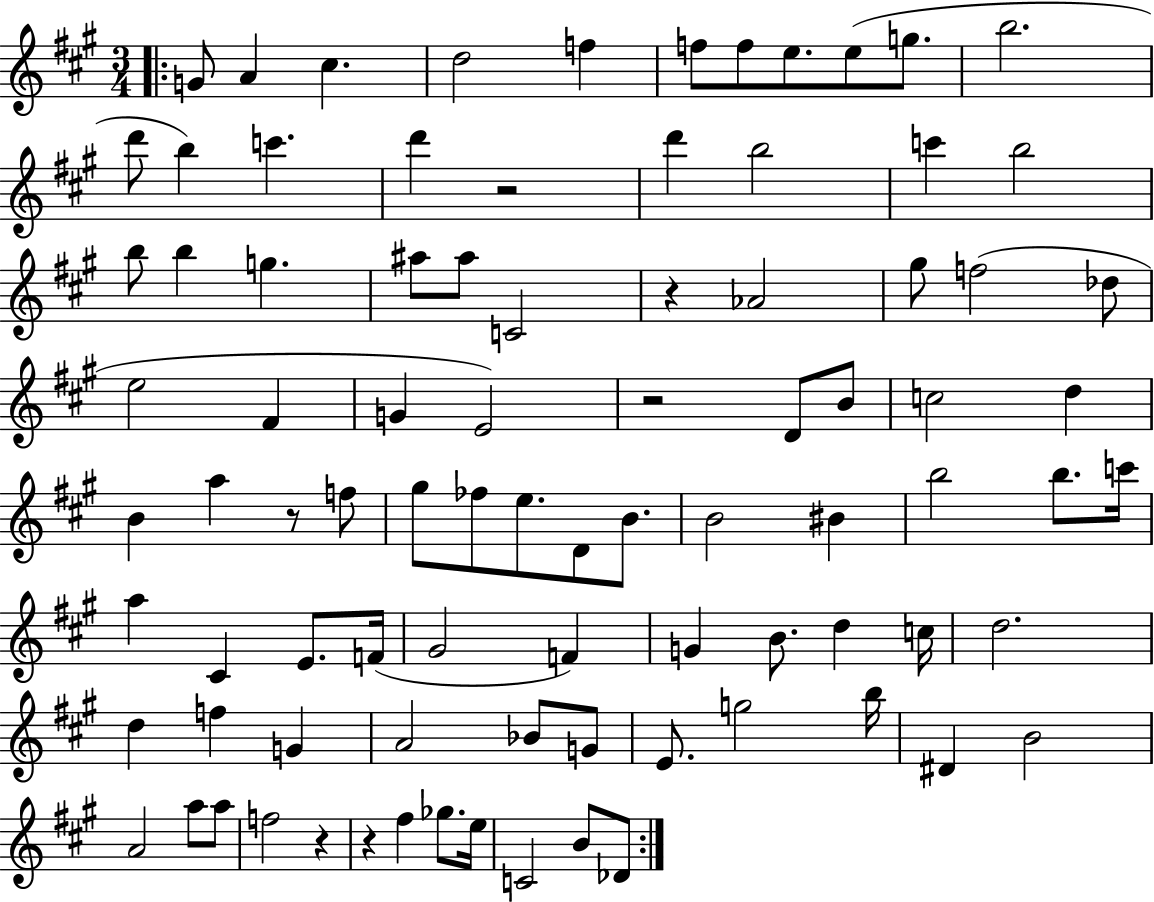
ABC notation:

X:1
T:
M:3/4
L:1/8
K:A
|: =G A2 c3 | d4 =f2 | =f =f e3/2 (e =g3/2 | b6 |
d' b2) =c'3 | d'2 z4 | d'2 b4 | =c'2 b4 |
b b2 =g3 | ^a ^a =C4 | z2 _A4 | g (=f4 _d |
e4 F2 | =G2 E4) | z4 D B | =c4 d2 |
B2 a2 z =f | g _f e3/2 D B3/2 | B4 ^B2 | b4 b3/2 =c'/2 |
a2 C2 E3/2 (=F/2 | G4 =F2) | =G2 B3/2 d2 =c/2 | d6 |
d2 =f2 =G2 | A4 _B =G | E3/2 =g4 b/2 | ^D2 B4 |
A4 a a | =f4 z2 | z2 f2 _g3/2 e/2 | =C4 B _D :|